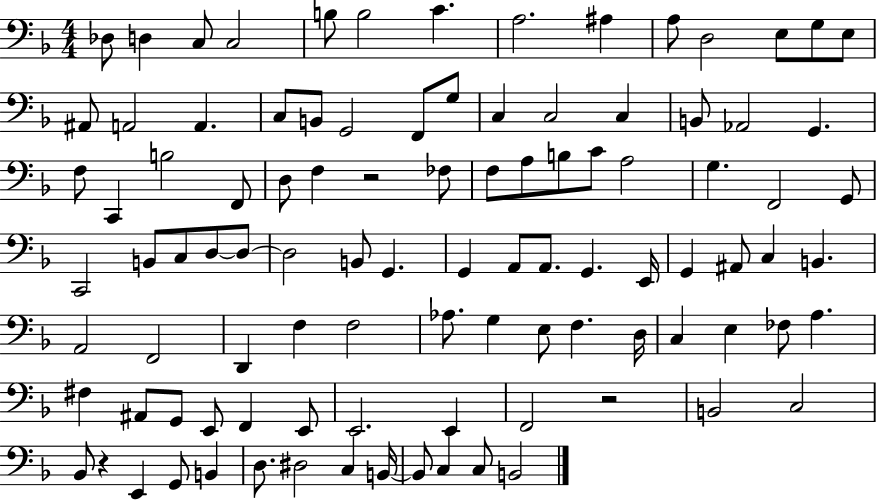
Db3/e D3/q C3/e C3/h B3/e B3/h C4/q. A3/h. A#3/q A3/e D3/h E3/e G3/e E3/e A#2/e A2/h A2/q. C3/e B2/e G2/h F2/e G3/e C3/q C3/h C3/q B2/e Ab2/h G2/q. F3/e C2/q B3/h F2/e D3/e F3/q R/h Fb3/e F3/e A3/e B3/e C4/e A3/h G3/q. F2/h G2/e C2/h B2/e C3/e D3/e D3/e D3/h B2/e G2/q. G2/q A2/e A2/e. G2/q. E2/s G2/q A#2/e C3/q B2/q. A2/h F2/h D2/q F3/q F3/h Ab3/e. G3/q E3/e F3/q. D3/s C3/q E3/q Fb3/e A3/q. F#3/q A#2/e G2/e E2/e F2/q E2/e E2/h. E2/q F2/h R/h B2/h C3/h Bb2/e R/q E2/q G2/e B2/q D3/e. D#3/h C3/q B2/s B2/e C3/q C3/e B2/h